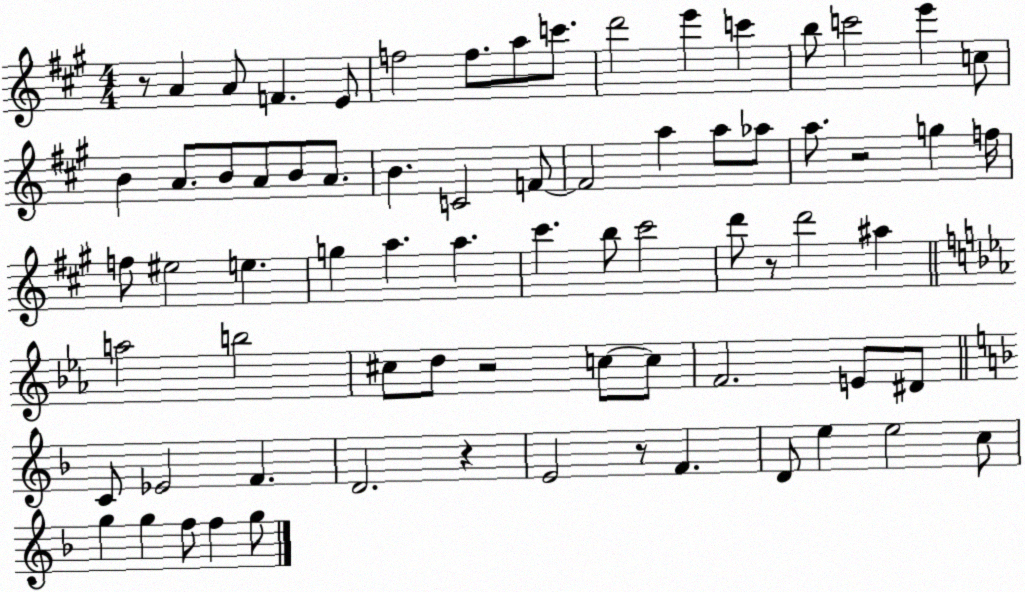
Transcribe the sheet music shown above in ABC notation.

X:1
T:
M:4/4
L:1/8
K:A
z A2 A =F3 E | =f4 =f3/2 a =c'3/2 | d'4 e'2 =c'2 | b =c'4 e'2 =c |
B2 A3/2 B A B A3/2 | B3 =C4 =F- | =F4 a2 a _a | a3/2 z4 =g2 =f/2 |
=f ^e4 =e3 | =g2 a3 a3 | c'3 b c'4 | d' z d'4 ^a2 ||
K:Eb
=a4 =b4 | ^c d z4 =c- =c | F6 =E ^D ||
K:Dm
C _E4 F3 | D6 z2 | E4 z F3 | D e2 e4 c |
g2 g2 f f2 g |]